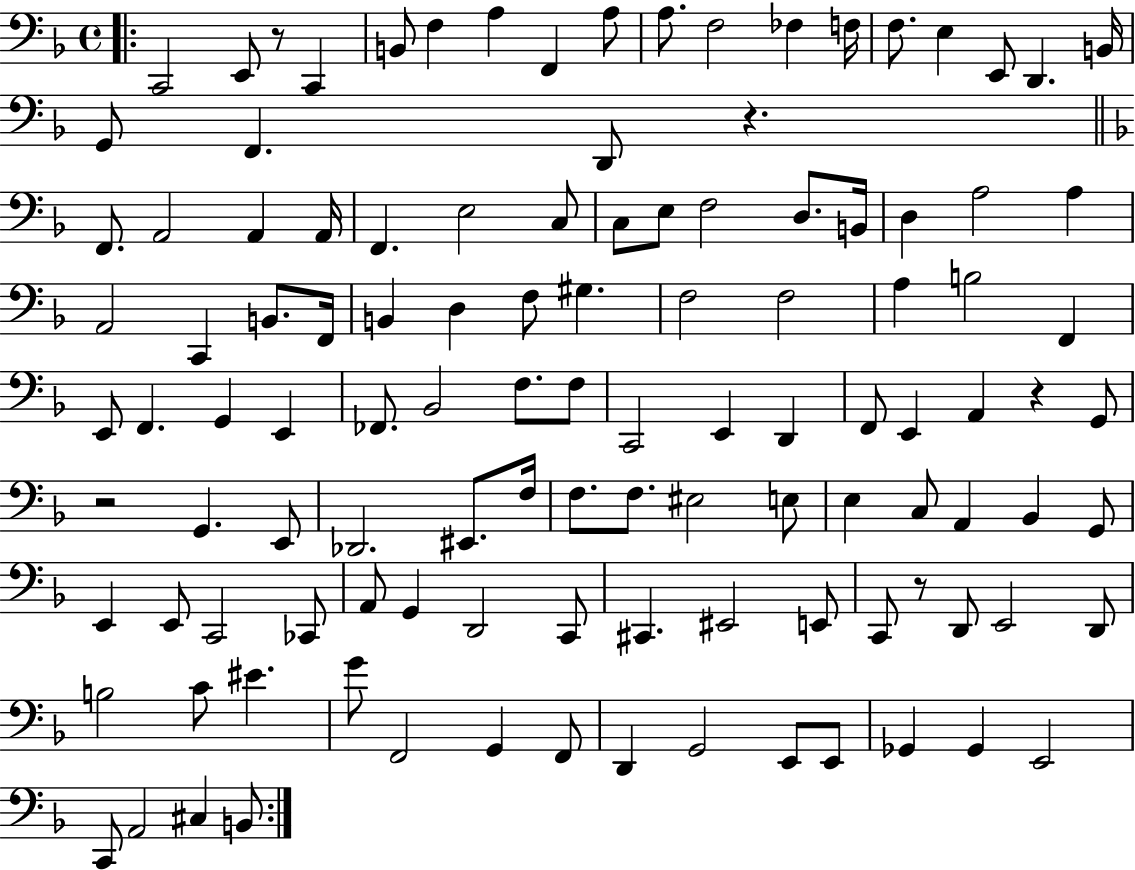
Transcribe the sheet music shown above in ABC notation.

X:1
T:
M:C
L:1/8
K:F clef=bass
|: C,,4 E,, z C,,2 | =B,, F,2 A,2 F,,2 A, | A,3/2 F,4 _F,2 =F,/2 | F,3/2 E,2 E,, D,,3 =B,,/2 |
G,, F,,3 D,, z3 ||
K:F clef=bass
F,,3/2 A,,4 A,,2 A,,/2 | F,,3 E,4 C, | C, E, F,4 D,3/2 =B,,/2 | D,2 A,4 A,2 |
A,,4 C,,2 =B,,3/2 F,,/2 | =B,,2 D,2 F, ^G,3 | F,4 F,4 | A,2 =B,4 F,,2 |
E,, F,,3 G,,2 E,,2 | _F,,3/2 B,,4 =F,3/2 =F, | C,,4 E,,2 D,,2 | F,, E,,2 A,,2 z2 G,, |
z4 G,,3 E,, | _D,,6 ^E,,3/2 F,/2 | F,3/2 F,3/2 ^E,4 =E, | E,2 C, A,,2 B,,2 G,, |
E,,2 E,, C,,4 _C,, | A,, G,,2 D,,4 C,, | ^C,,3 ^E,,4 =E,, | C,, z D,, E,,4 D,, |
=B,4 C ^E3 | G F,,4 G,,2 F,, | D,,2 G,,4 E,, E,, | _G,,2 _G,,2 E,,4 |
C,, A,,4 ^C,2 =B,, :|